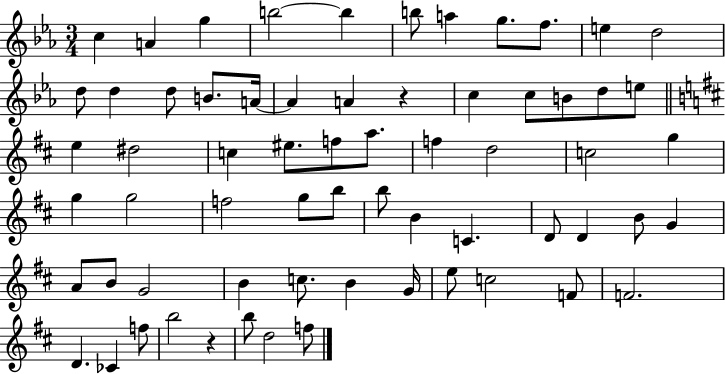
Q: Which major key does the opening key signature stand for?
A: Eb major